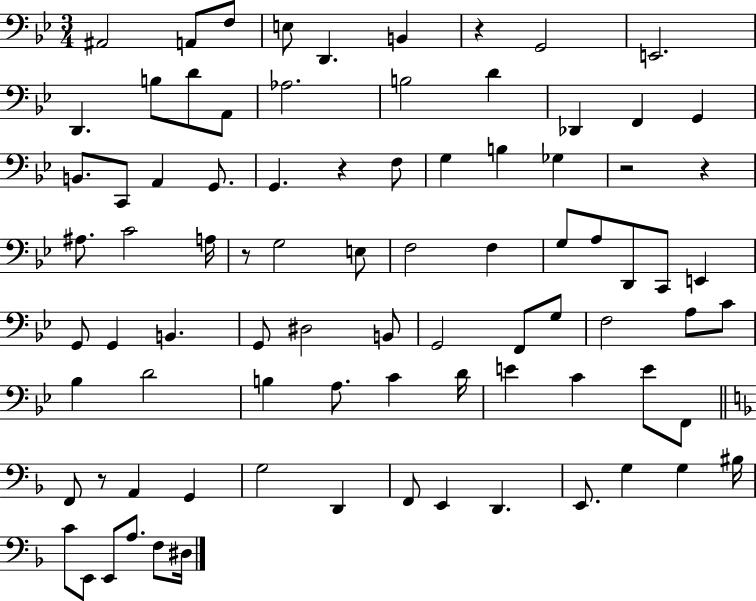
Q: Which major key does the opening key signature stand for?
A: Bb major